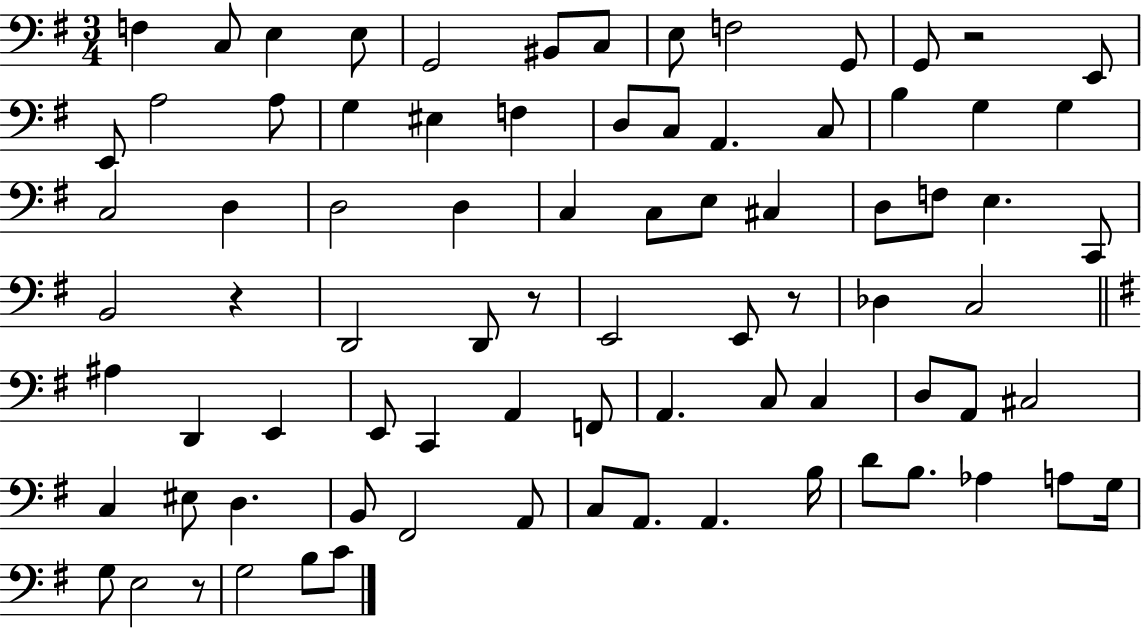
X:1
T:
M:3/4
L:1/8
K:G clef=bass
=F,2 C, E,2 E, | G,,4 ^B,, C, | E, =F,4 G,, | G,, z4 E,, |
E,, A,4 A, | G,2 ^E,2 =F,2 | D, C, A,,3 C, | B,2 G,2 G,2 |
C,4 D,2 | D,4 D,2 | C,2 C, E, ^C,2 | D, =F, E,3 C,, |
B,,4 z2 | D,,4 D,, z | E,,4 E,, z | _D,2 C,4 ||
K:Em clef=bass
^A,2 D,,2 E,,2 | E,, C,,2 A,,2 =F,, | A,,3 C, C,2 | D, A,, ^C,4 |
C,2 ^E, D,3 | B,, F,,4 A,, | C, A,,3/2 A,,3 B,/2 | D B,3/2 _A,2 =A, G,/2 |
G, E,4 z | G,4 B, C |]